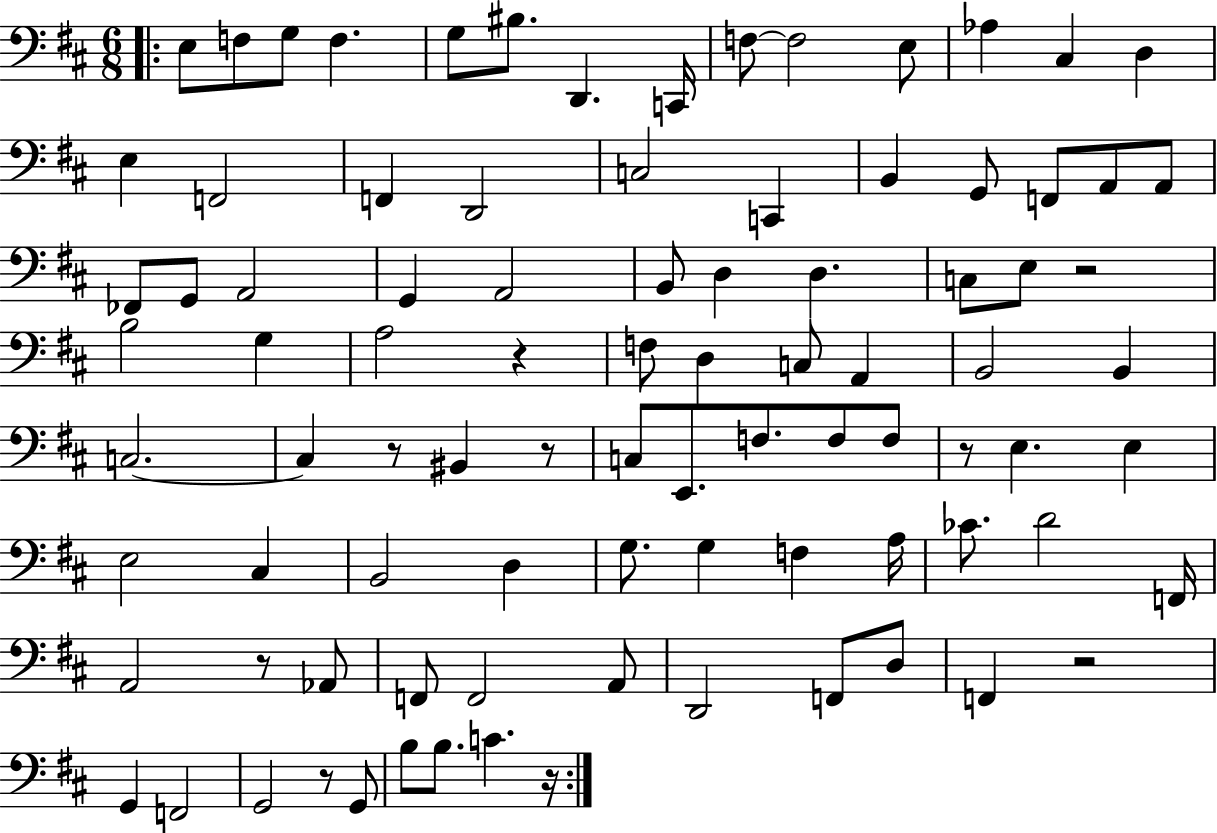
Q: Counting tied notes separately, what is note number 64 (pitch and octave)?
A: D4